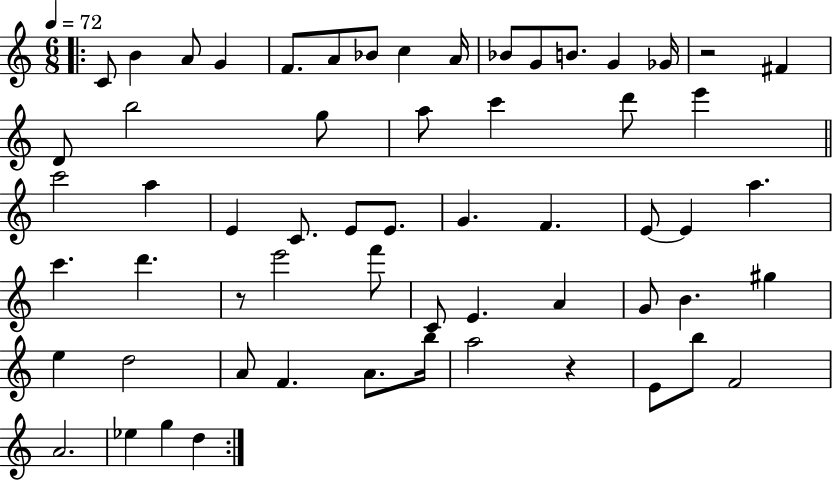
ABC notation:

X:1
T:
M:6/8
L:1/8
Q:1/4=72
K:C
|: C B2 A G2 | F3/2 A _B c2 A/2 | _B G =B3/2 G2 _G/2 | z4 ^F2 |
D b4 g | a c'2 d' e'2 ||
K:Am
c'4 a2 | E2 C3/2 E E3/2 | G3 F3 | E- E2 a3 |
c'3 d'3 | z e'4 f' | C E3 A2 | G B3 ^g2 |
e2 d4 | A F3 A3/2 b/2 | a4 z2 | E b F4 |
A6 | _e2 g2 d2 :|